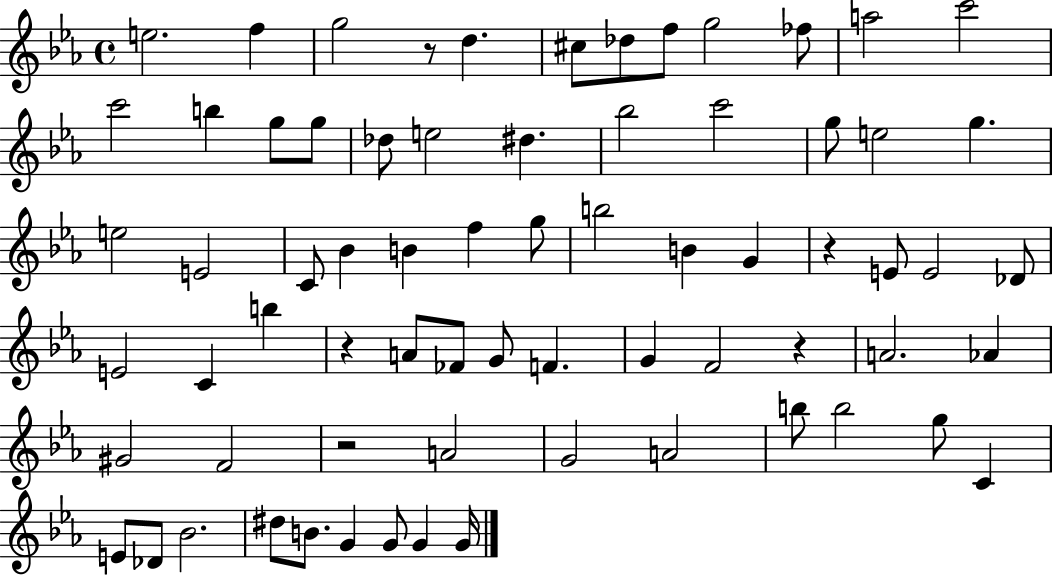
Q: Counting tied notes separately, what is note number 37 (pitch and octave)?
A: E4